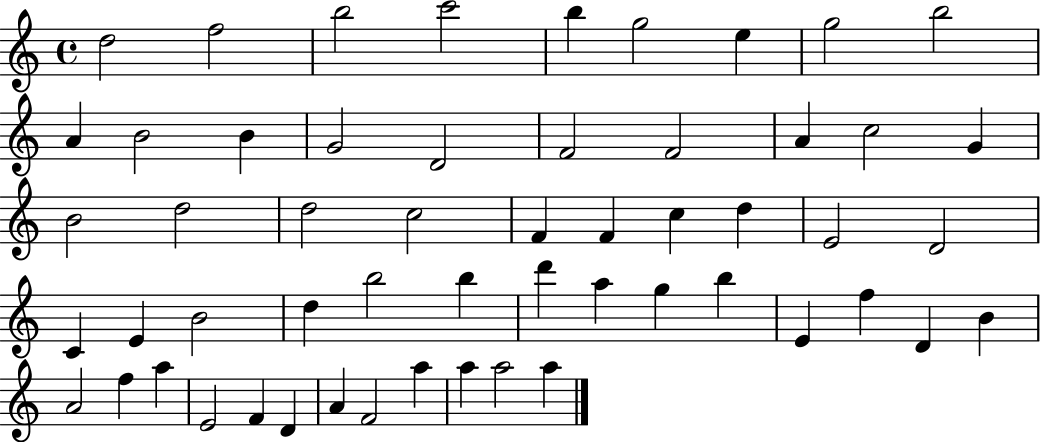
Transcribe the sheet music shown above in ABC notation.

X:1
T:
M:C
L:1/8
K:C
d4 f4 | b4 c'4 | b2 g4 e2 | g4 b4 |
A2 B4 B2 | G4 D4 | F4 F4 | A2 c4 G2 |
B4 d4 | d4 c4 | F2 F2 c2 d2 | E4 D4 |
C2 E2 B4 | d2 b4 b2 | d'2 a2 g2 b2 | E2 f2 D2 B2 |
A4 f2 a2 | E4 F2 D2 | A2 F4 a2 | a2 a4 a2 |]